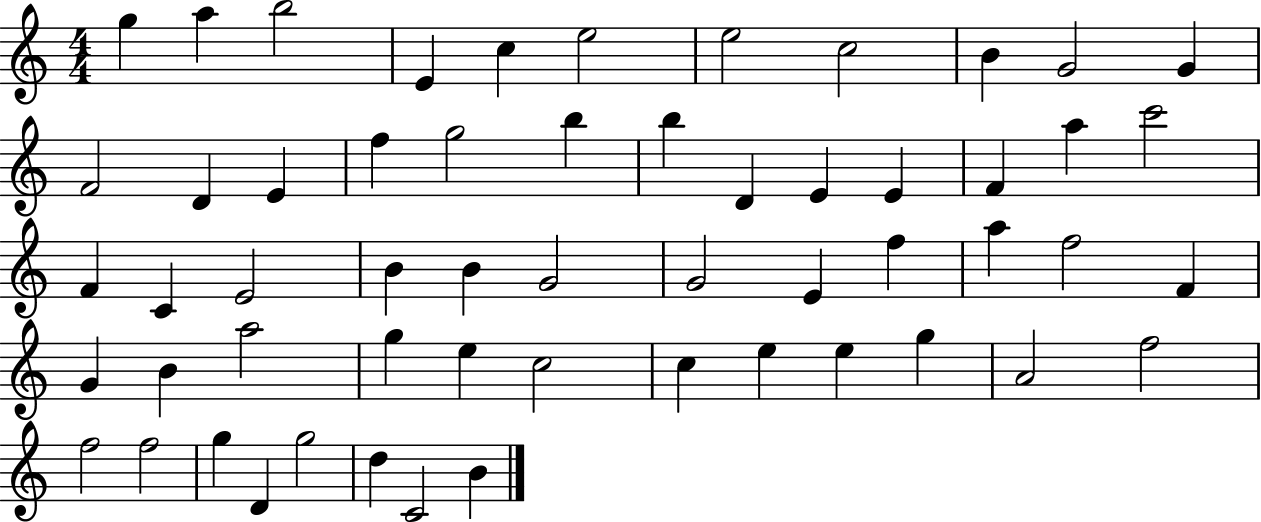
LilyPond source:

{
  \clef treble
  \numericTimeSignature
  \time 4/4
  \key c \major
  g''4 a''4 b''2 | e'4 c''4 e''2 | e''2 c''2 | b'4 g'2 g'4 | \break f'2 d'4 e'4 | f''4 g''2 b''4 | b''4 d'4 e'4 e'4 | f'4 a''4 c'''2 | \break f'4 c'4 e'2 | b'4 b'4 g'2 | g'2 e'4 f''4 | a''4 f''2 f'4 | \break g'4 b'4 a''2 | g''4 e''4 c''2 | c''4 e''4 e''4 g''4 | a'2 f''2 | \break f''2 f''2 | g''4 d'4 g''2 | d''4 c'2 b'4 | \bar "|."
}